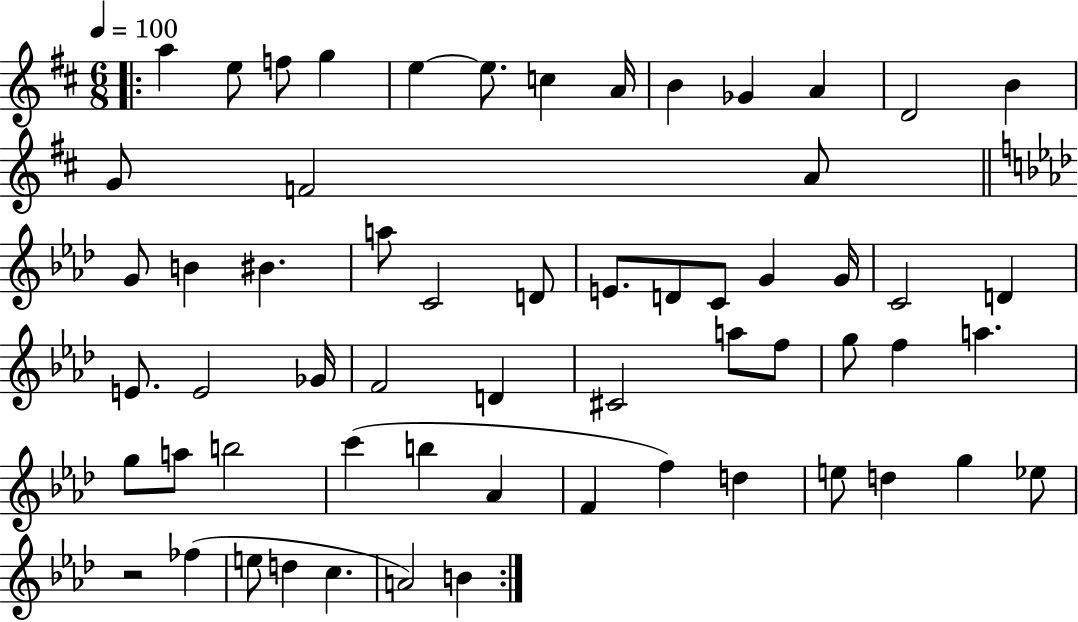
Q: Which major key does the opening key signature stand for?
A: D major